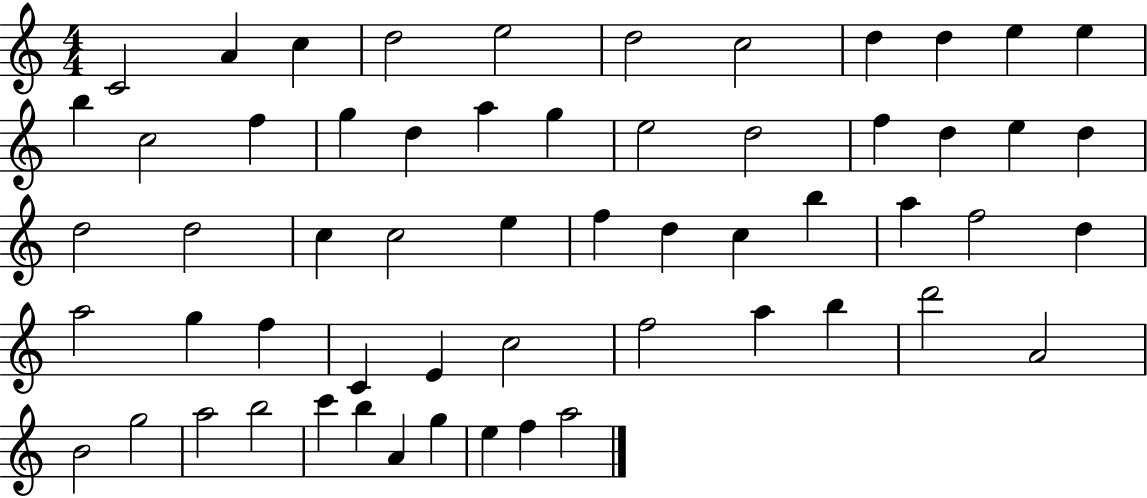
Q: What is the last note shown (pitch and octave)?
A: A5